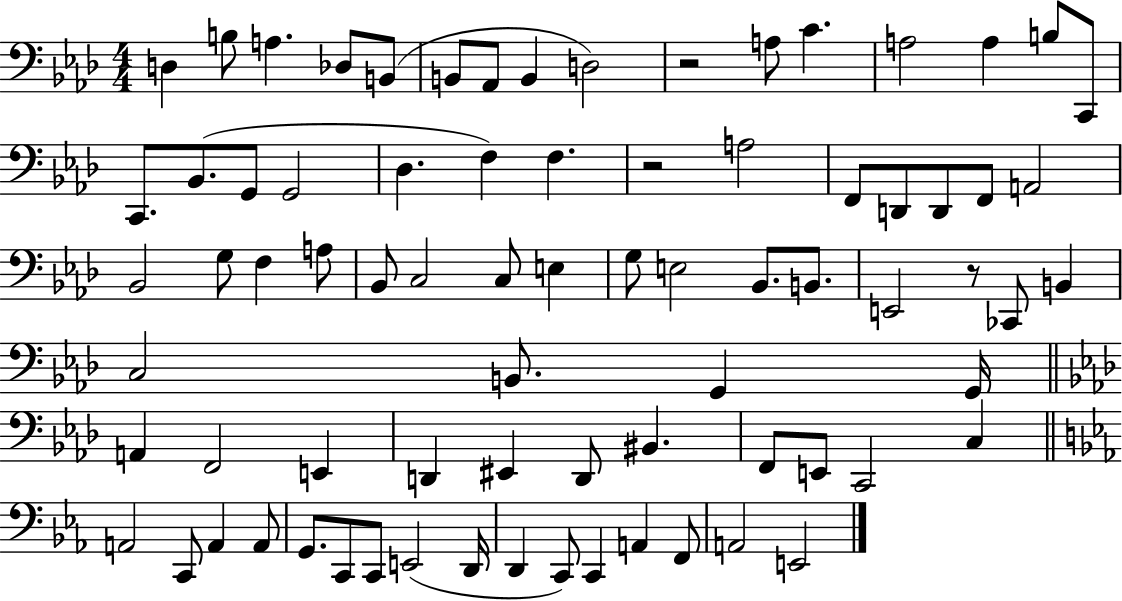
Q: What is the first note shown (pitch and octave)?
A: D3